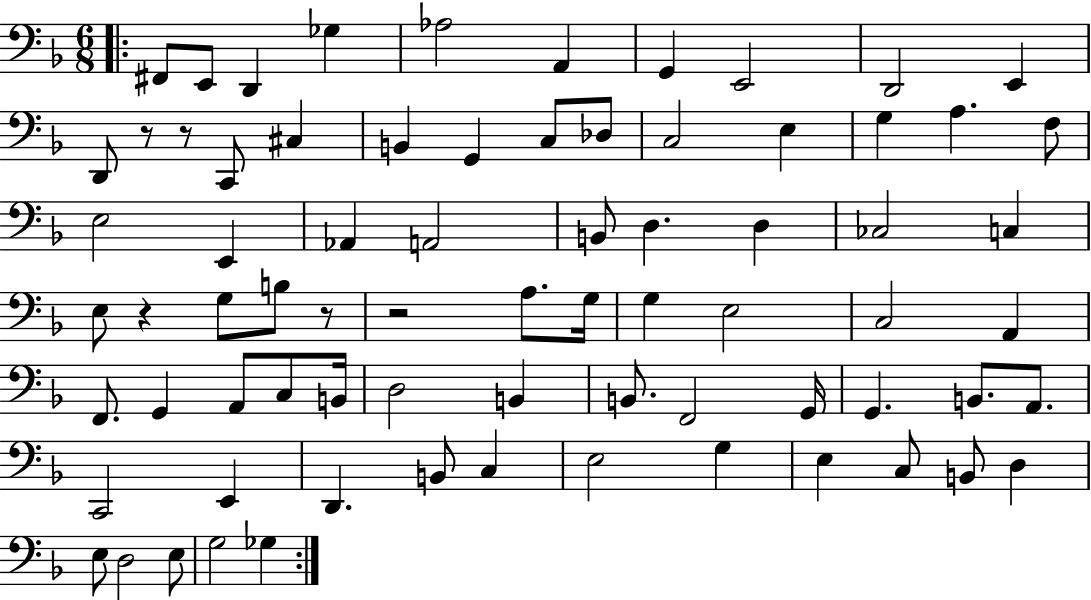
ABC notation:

X:1
T:
M:6/8
L:1/8
K:F clef=bass
|: ^F,, E,, D,,2 _G,2 | _A,4 =A,,2 | G,,2 E,,4 | D,,4 E,,2 |
D,, z z C,, ^C,2 | =B,,2 G,,2 C, _D, | C,4 E,2 | G,2 A,3 F, |
E,4 E,,2 | _A,,2 =A,,4 | =B,, D,3 D,2 | _C,4 =C,2 |
E, z2 G, =B, z | z4 A,3/2 G,/2 | G,2 E,4 | C,4 A,,2 |
F,,3/2 G,,2 A,, C, =B,,/2 | D,4 =B,,2 | =B,,3/2 F,,4 G,,/2 | G,,3 =B,,3/2 A,,3/2 |
C,,4 E,,2 | D,,3 =B,, C,2 | E,4 G,2 | E,2 C, =B,, D,2 |
E, D,4 E, | G,4 _G,2 :|